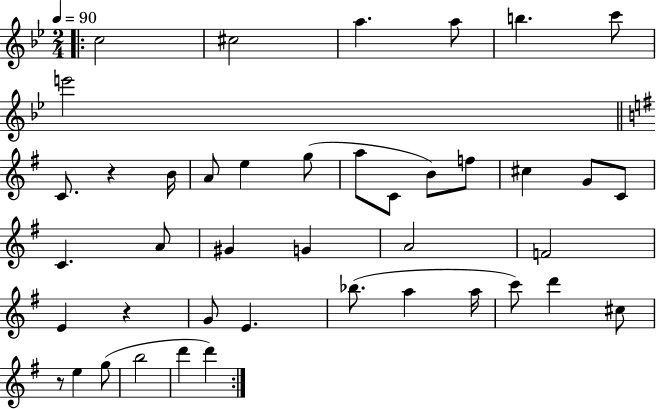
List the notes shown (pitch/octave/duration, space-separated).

C5/h C#5/h A5/q. A5/e B5/q. C6/e E6/h C4/e. R/q B4/s A4/e E5/q G5/e A5/e C4/e B4/e F5/e C#5/q G4/e C4/e C4/q. A4/e G#4/q G4/q A4/h F4/h E4/q R/q G4/e E4/q. Bb5/e. A5/q A5/s C6/e D6/q C#5/e R/e E5/q G5/e B5/h D6/q D6/q